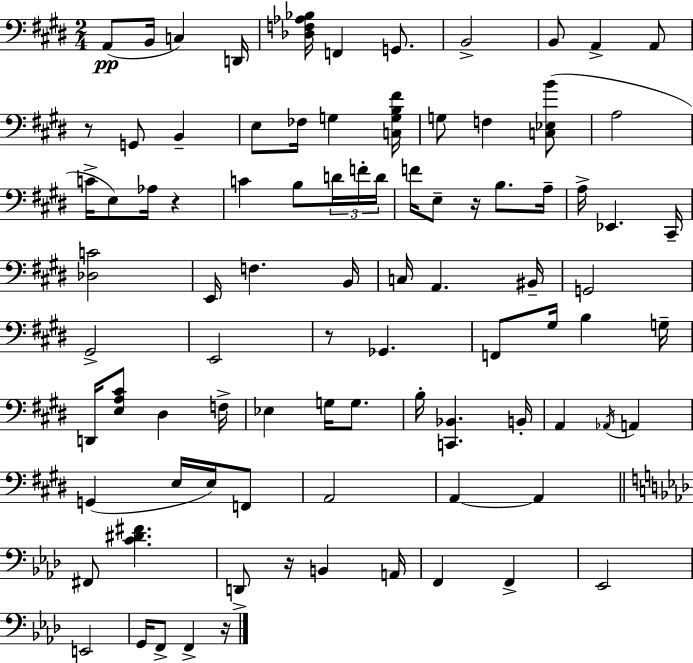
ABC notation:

X:1
T:
M:2/4
L:1/8
K:E clef=bass
(!pp!A,, B,,/2 =C,2) =D,,/2 | [_D,=F,_A,_B,]/2 =F,,2 =G,,3/2 | !accent!B,,4 | B,, !accent!A,,2 A,, |
z =G,, !tenuto!B,,2 | E, _F,/2 =G,2 [=C,=G,B,^F]/2 | =G, =F,2 ([=C,_E,B] | A,4 |
!accent!=C/2 E,) _A,/2 z2 | =C2 B, (3=D/2 .=F/2 =D/2 | =F/2 !tenuto!E, z/2 B,3/2 !tenuto!A,/2 | !accent!A,/2 _E,,3 !tenuto!C,,/2 |
[_D,=C]4 | E,,/2 =F,3 B,,/2 | =C,/2 A,,3 !tenuto!^B,,/2 | =G,,4 |
!accent!G,,4 | E,,4 | z _G,,3 | =F,, G,/2 B,2 !tenuto!=G,/2 |
=D,,/2 [E,A,C] ^D,2 !accent!=F,/2 | _E,2 =G,/2 =G,3/2 | .B,/2 [=C,,_B,,]3 .=B,,/2 | A,,2 {/_A,,/2} =A,,2 |
(=G,,2 E,/2 E,/2) =F,, | A,,4 | A,,2- A,,2 ||
K:Ab clef=bass
^F,, [C^D^F]3 | !accent!=D,, z/2 =B,,2 =A,,/2 | F,,2 !accent!F,,2 | E,,4 |
=E,,4 | G,,/2 !accent!F,, !accent!F,,2 z/2 |]